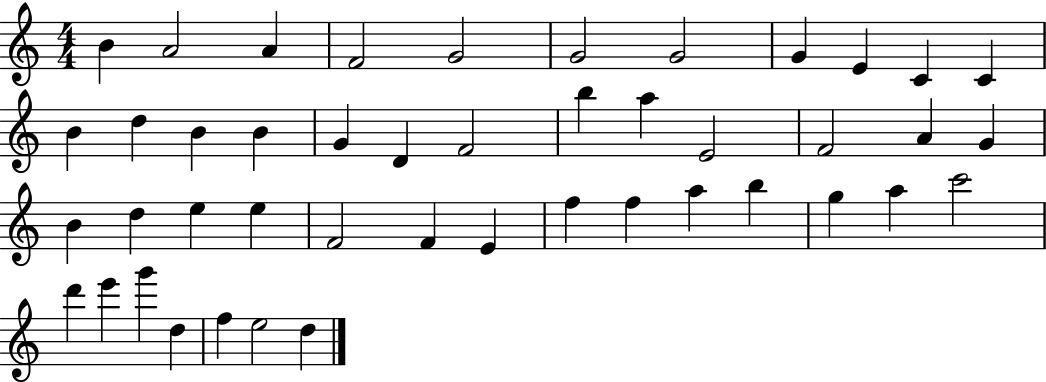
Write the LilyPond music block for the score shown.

{
  \clef treble
  \numericTimeSignature
  \time 4/4
  \key c \major
  b'4 a'2 a'4 | f'2 g'2 | g'2 g'2 | g'4 e'4 c'4 c'4 | \break b'4 d''4 b'4 b'4 | g'4 d'4 f'2 | b''4 a''4 e'2 | f'2 a'4 g'4 | \break b'4 d''4 e''4 e''4 | f'2 f'4 e'4 | f''4 f''4 a''4 b''4 | g''4 a''4 c'''2 | \break d'''4 e'''4 g'''4 d''4 | f''4 e''2 d''4 | \bar "|."
}